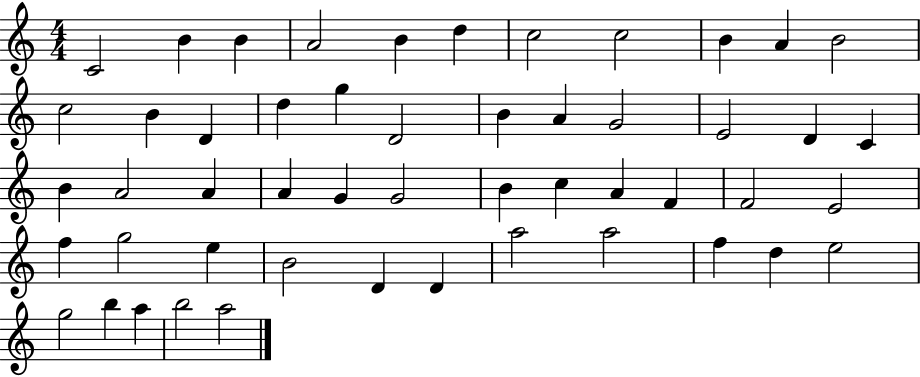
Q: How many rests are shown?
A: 0